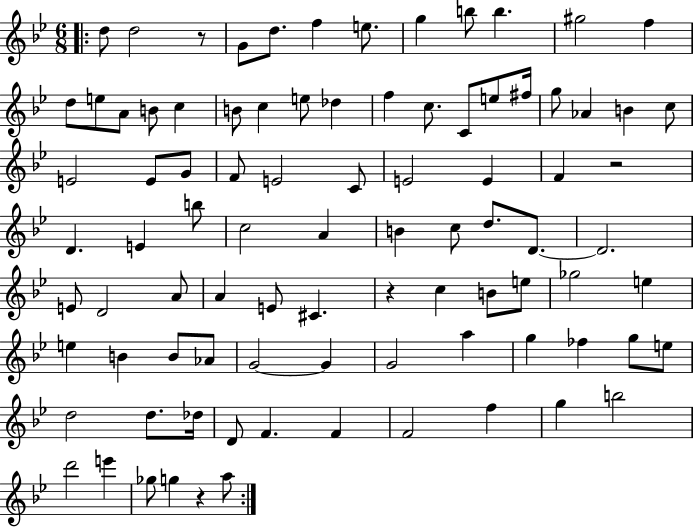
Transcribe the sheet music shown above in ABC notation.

X:1
T:
M:6/8
L:1/8
K:Bb
|: d d4 z | G d3/2 f2 =e3/2 | g2 =b =b3 | ^g4 f2 |
d =e A =B c2 | =B c2 =e _d2 | f2 c3/2 C =e ^f/2 | g _A2 =B2 c |
=E4 =E G | F =E4 C | =E4 =E2 | F2 z4 |
D3 =E2 =b | c4 A2 | =B2 c d3/2 D3/2- | D6 |
=E D4 A | A2 =E ^C3 | z2 c2 =B =e | _g4 =e2 |
=e2 =B2 =B _A | G4- G2 | G4 a2 | g2 _f2 g =e |
d4 d3/2 _d/2 | D F3 F2 | F4 f2 | g2 =b4 |
d'4 =e'2 | _g =g2 z2 a :|